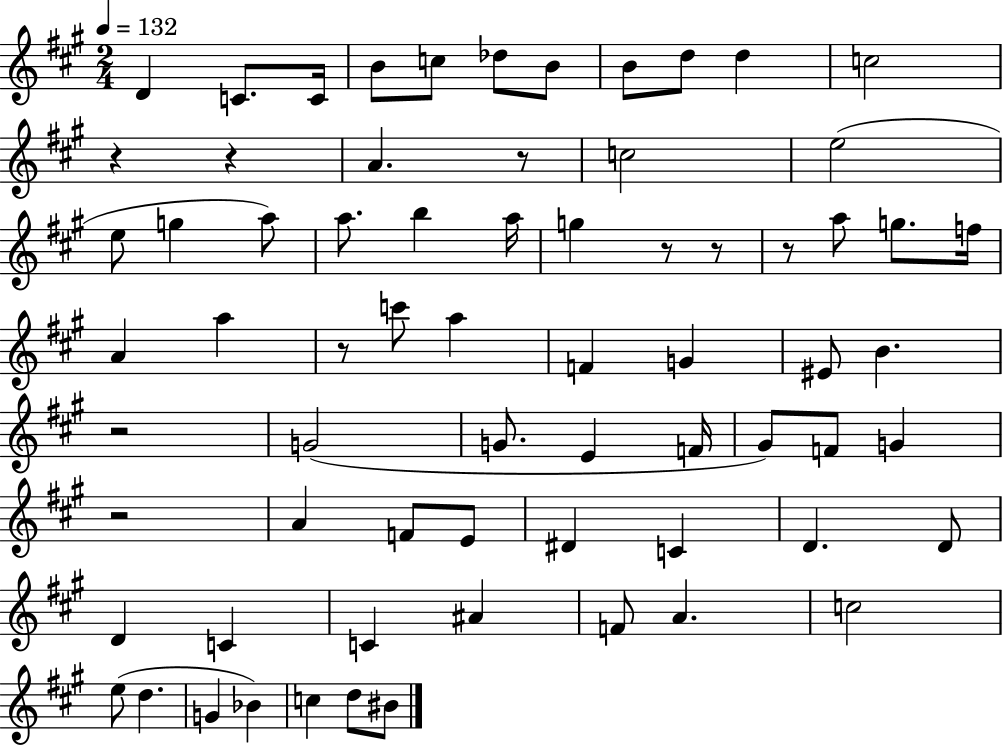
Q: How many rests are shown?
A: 9